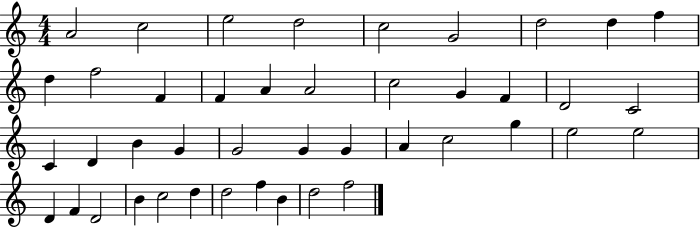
X:1
T:
M:4/4
L:1/8
K:C
A4 c4 | e4 d4 | c4 G4 | d4 d2 f2 |
d2 f4 F2 | F2 A2 A4 | c4 G2 F2 | D4 C4 |
C2 D2 B2 G2 | G4 G2 G2 | A2 c4 g2 | e4 e4 |
D2 F2 D4 | B2 c4 d2 | d4 f2 B2 | d4 f4 |]